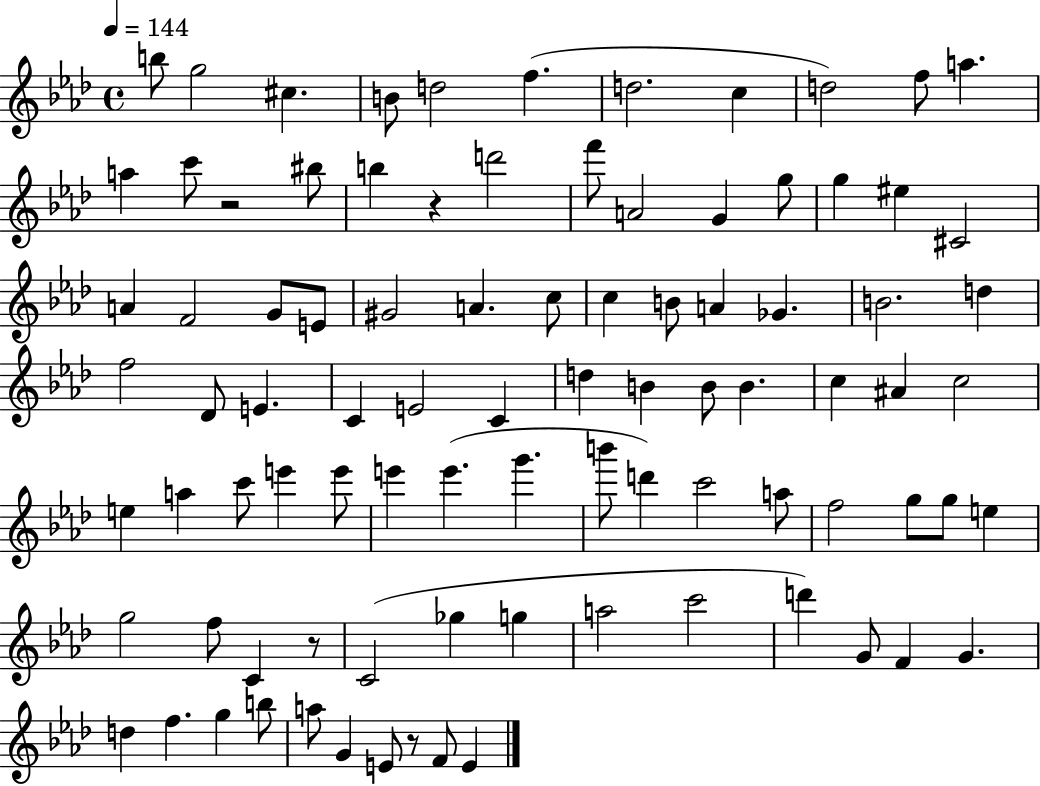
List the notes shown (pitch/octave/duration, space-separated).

B5/e G5/h C#5/q. B4/e D5/h F5/q. D5/h. C5/q D5/h F5/e A5/q. A5/q C6/e R/h B#5/e B5/q R/q D6/h F6/e A4/h G4/q G5/e G5/q E#5/q C#4/h A4/q F4/h G4/e E4/e G#4/h A4/q. C5/e C5/q B4/e A4/q Gb4/q. B4/h. D5/q F5/h Db4/e E4/q. C4/q E4/h C4/q D5/q B4/q B4/e B4/q. C5/q A#4/q C5/h E5/q A5/q C6/e E6/q E6/e E6/q E6/q. G6/q. B6/e D6/q C6/h A5/e F5/h G5/e G5/e E5/q G5/h F5/e C4/q R/e C4/h Gb5/q G5/q A5/h C6/h D6/q G4/e F4/q G4/q. D5/q F5/q. G5/q B5/e A5/e G4/q E4/e R/e F4/e E4/q